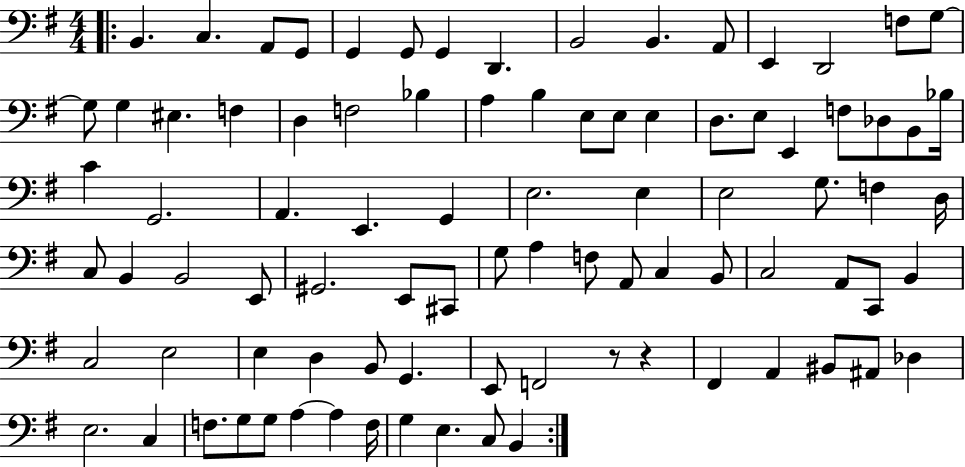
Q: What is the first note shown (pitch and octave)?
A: B2